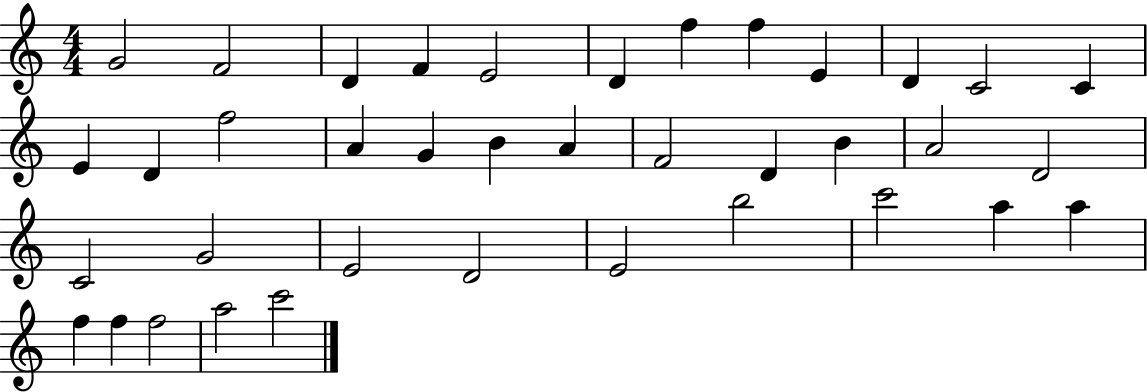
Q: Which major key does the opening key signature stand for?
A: C major